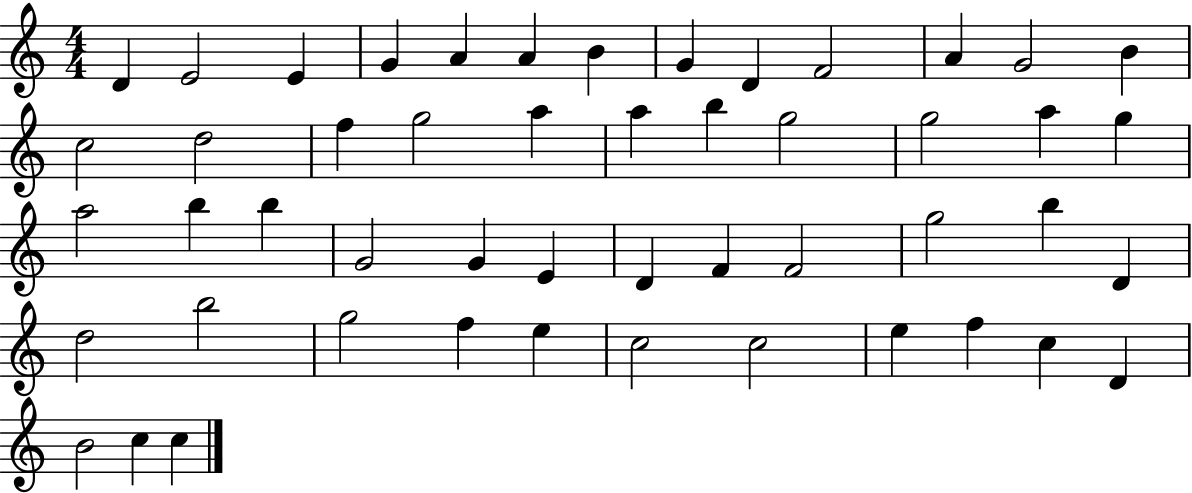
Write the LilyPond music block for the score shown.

{
  \clef treble
  \numericTimeSignature
  \time 4/4
  \key c \major
  d'4 e'2 e'4 | g'4 a'4 a'4 b'4 | g'4 d'4 f'2 | a'4 g'2 b'4 | \break c''2 d''2 | f''4 g''2 a''4 | a''4 b''4 g''2 | g''2 a''4 g''4 | \break a''2 b''4 b''4 | g'2 g'4 e'4 | d'4 f'4 f'2 | g''2 b''4 d'4 | \break d''2 b''2 | g''2 f''4 e''4 | c''2 c''2 | e''4 f''4 c''4 d'4 | \break b'2 c''4 c''4 | \bar "|."
}